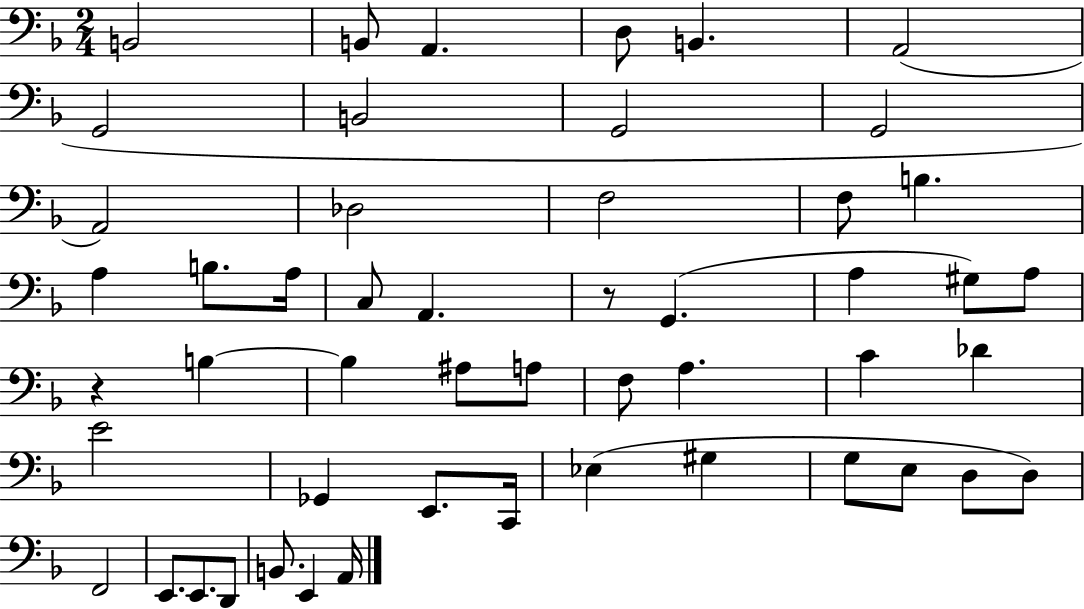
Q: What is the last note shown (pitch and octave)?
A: A2